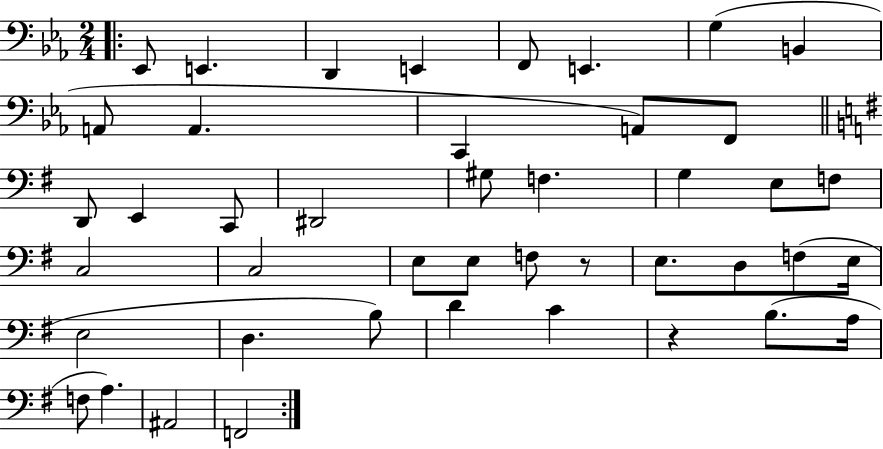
{
  \clef bass
  \numericTimeSignature
  \time 2/4
  \key ees \major
  \repeat volta 2 { \bar ".|:" ees,8 e,4. | d,4 e,4 | f,8 e,4. | g4( b,4 | \break a,8 a,4. | c,4 a,8) f,8 | \bar "||" \break \key e \minor d,8 e,4 c,8 | dis,2 | gis8 f4. | g4 e8 f8 | \break c2 | c2 | e8 e8 f8 r8 | e8. d8 f8( e16 | \break e2 | d4. b8) | d'4 c'4 | r4 b8.( a16 | \break f8 a4.) | ais,2 | f,2 | }
}